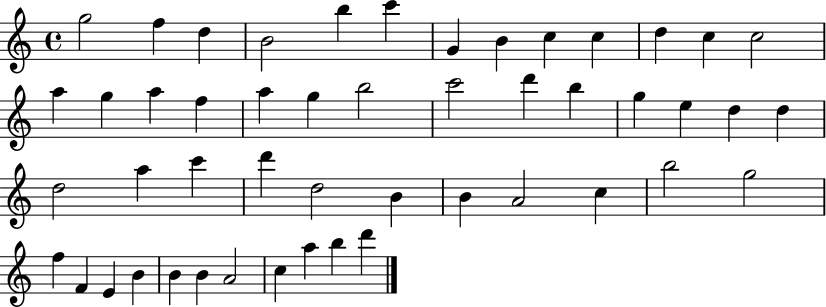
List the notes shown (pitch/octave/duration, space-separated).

G5/h F5/q D5/q B4/h B5/q C6/q G4/q B4/q C5/q C5/q D5/q C5/q C5/h A5/q G5/q A5/q F5/q A5/q G5/q B5/h C6/h D6/q B5/q G5/q E5/q D5/q D5/q D5/h A5/q C6/q D6/q D5/h B4/q B4/q A4/h C5/q B5/h G5/h F5/q F4/q E4/q B4/q B4/q B4/q A4/h C5/q A5/q B5/q D6/q